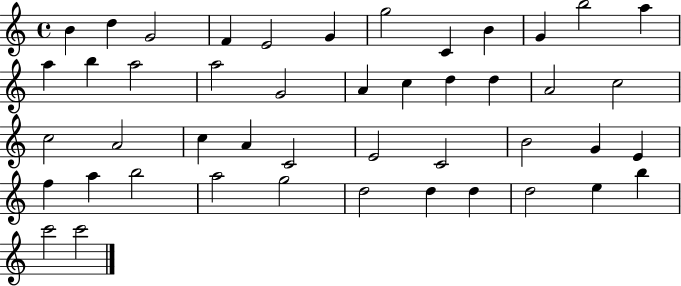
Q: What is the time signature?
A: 4/4